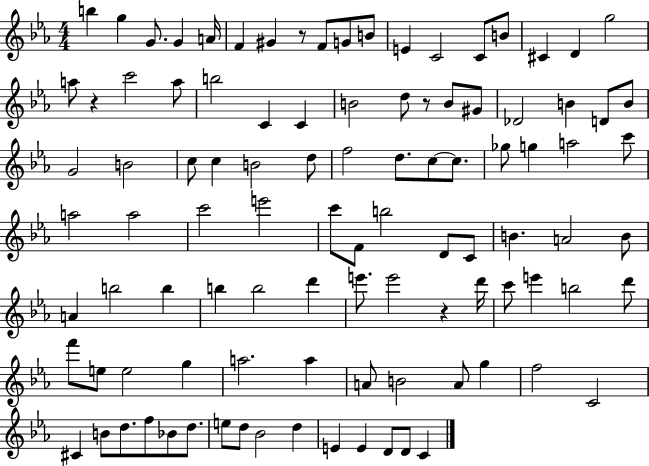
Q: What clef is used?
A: treble